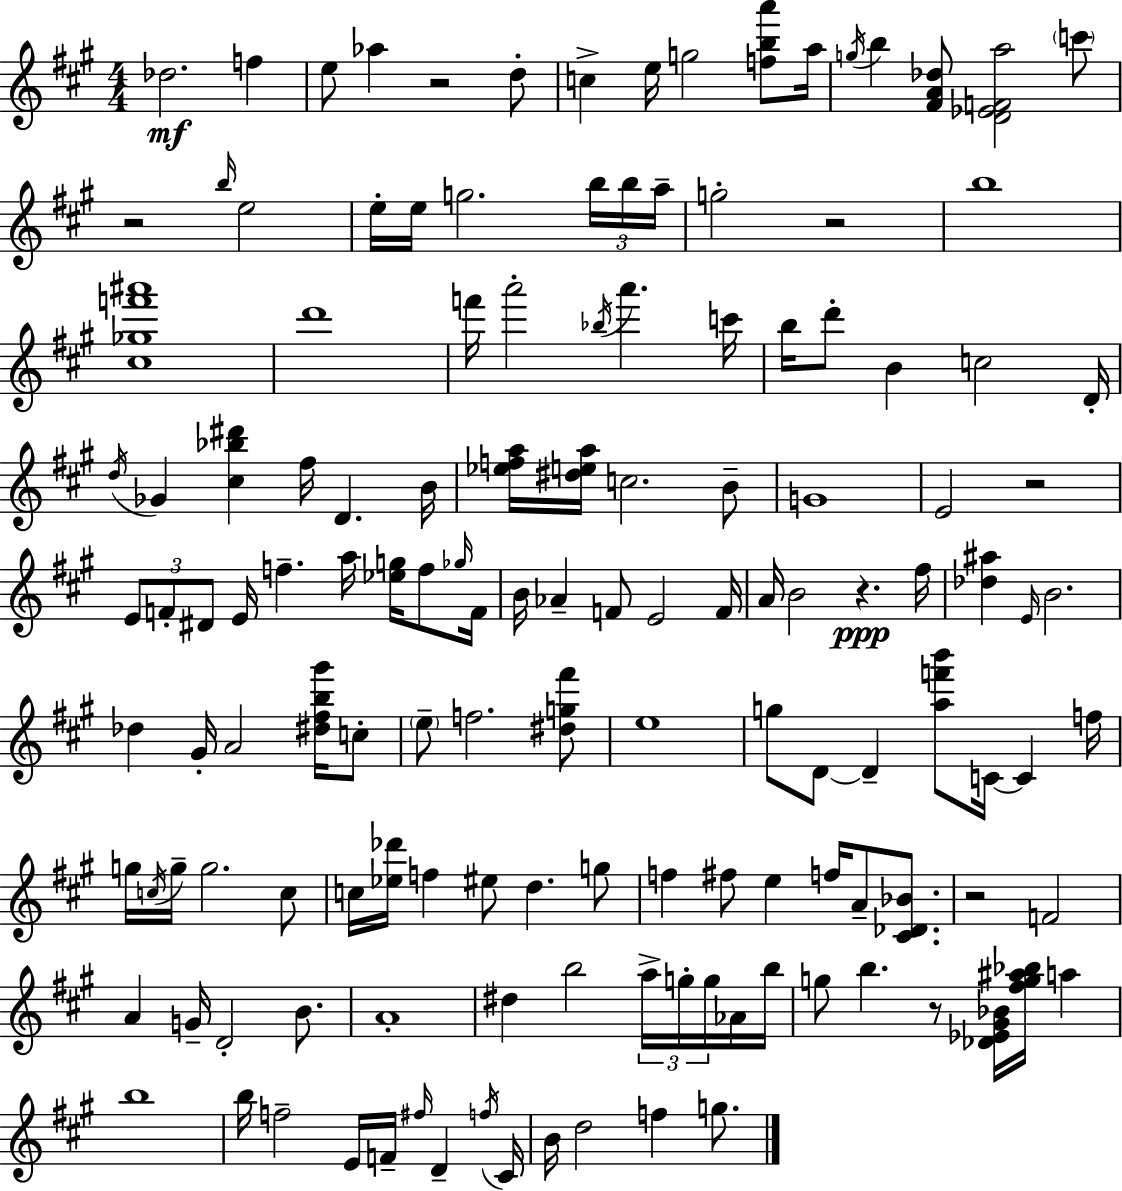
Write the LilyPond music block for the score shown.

{
  \clef treble
  \numericTimeSignature
  \time 4/4
  \key a \major
  des''2.\mf f''4 | e''8 aes''4 r2 d''8-. | c''4-> e''16 g''2 <f'' b'' a'''>8 a''16 | \acciaccatura { g''16 } b''4 <fis' a' des''>8 <d' ees' f' a''>2 \parenthesize c'''8 | \break r2 \grace { b''16 } e''2 | e''16-. e''16 g''2. \tuplet 3/2 { b''16 b''16 a''16-- } | g''2-. r2 | b''1 | \break <cis'' ges'' f''' ais'''>1 | d'''1 | f'''16 a'''2-. \acciaccatura { bes''16 } a'''4. c'''16 | b''16 d'''8-. b'4 c''2 d'16-. | \break \acciaccatura { d''16 } ges'4 <cis'' bes'' dis'''>4 fis''16 d'4. b'16 | <ees'' f'' a''>16 <dis'' e'' a''>16 c''2. b'8-- | g'1 | e'2 r2 | \break \tuplet 3/2 { e'8 f'8-. dis'8 } e'16 f''4.-- a''16 <ees'' g''>16 f''8 \grace { ges''16 } f'16 | b'16 aes'4-- f'8 e'2 f'16 | a'16 b'2 r4.\ppp fis''16 | <des'' ais''>4 \grace { e'16 } b'2. | \break des''4 gis'16-. a'2 <dis'' fis'' b'' gis'''>16 c''8-. | \parenthesize e''8-- f''2. <dis'' g'' fis'''>8 | e''1 | g''8 d'8~ d'4-- <a'' f''' b'''>8 c'16~ c'4 f''16 | \break g''16 \acciaccatura { c''16 } g''16-- g''2. c''8 | c''16 <ees'' des'''>16 f''4 eis''8 d''4. g''8 | f''4 fis''8 e''4 f''16 a'8-- <cis' des' bes'>8. | r2 f'2 | \break a'4 g'16-- d'2-. b'8. | a'1-. | dis''4 b''2 \tuplet 3/2 { a''16-> g''16-. g''16 } aes'16 b''16 | g''8 b''4. r8 <des' ees' gis' bes'>16 <fis'' g'' ais'' bes''>16 a''4 | \break b''1 | b''16 f''2-- e'16 f'16-- \grace { fis''16 } d'4-- \acciaccatura { f''16 } cis'16 | b'16 d''2 f''4 g''8. | \bar "|."
}